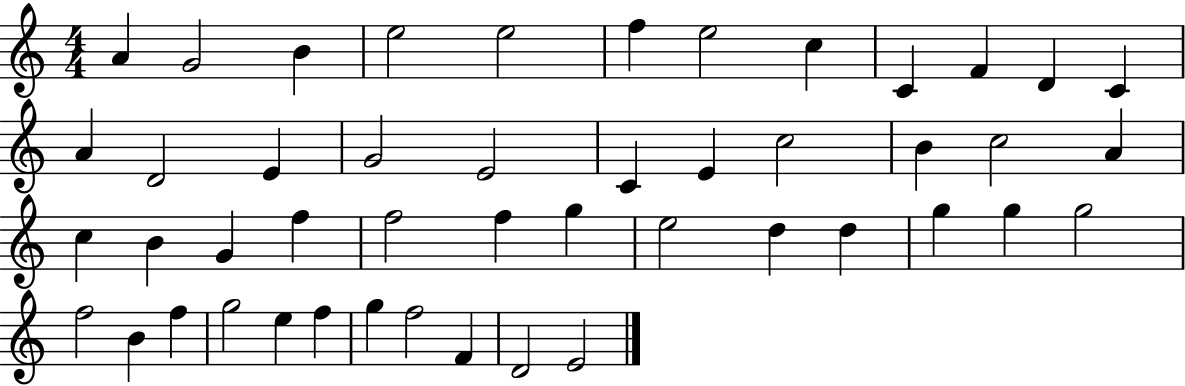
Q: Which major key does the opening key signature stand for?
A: C major